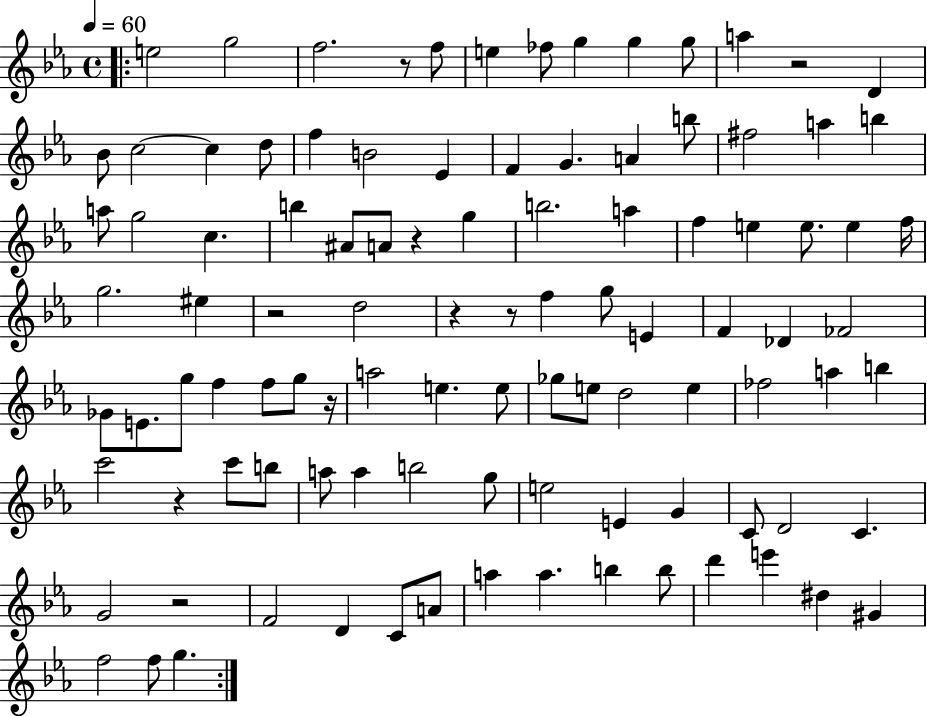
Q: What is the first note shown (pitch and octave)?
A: E5